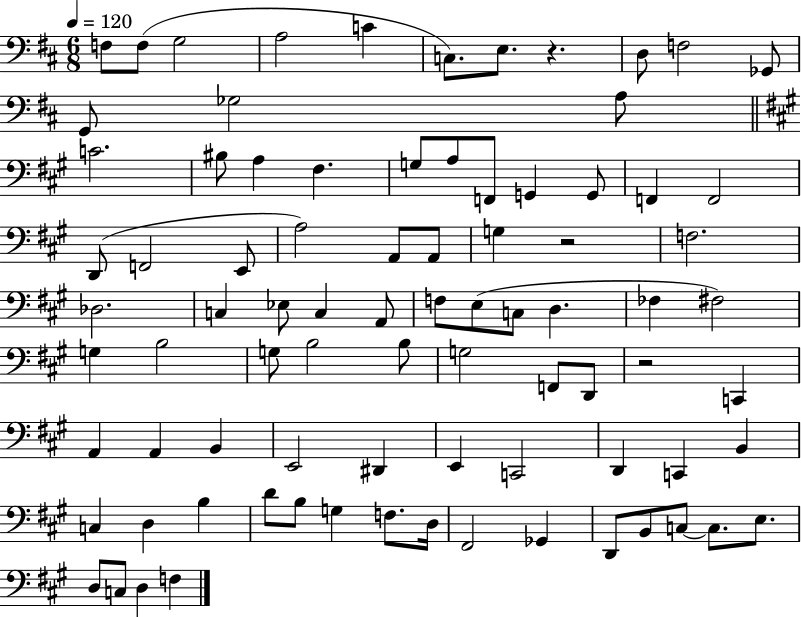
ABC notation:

X:1
T:
M:6/8
L:1/8
Q:1/4=120
K:D clef=bass
=F, (=F, G,4 | A,4 =C2 | =C,3/2) E,3/2 z3 | D, =F,4 _G,, |
G,, _G,4 A, ||
K:A clef=bass
=C6 | ^B, A,2 F,3 | =G, A, =F,, =G,,2 =G,, | =F,,2 =F,,4 |
(D,, =F,,4 E,, | A,4) A,, A,, | =G,2 z4 | =F,6 |
_D,6 | =C,2 _E, =C,2 A,, | =F, (E, =C, D,3 | _F,2 ^F,4) |
=G,2 B,4 | =G, B,4 B, | =G,4 =F,, D,, | z4 =C,,2 |
A,,2 A,,2 B,,2 | E,,4 ^D,,2 | E,,2 =C,,4 | D,,2 =C,,2 B,,2 |
=C,2 D,2 B,2 | D B, =G,2 =F,3/2 D,/2 | F,,4 _G,,2 | D,, B,, =C,- =C,3/2 E,3/2 |
D, =C, D,2 =F,2 |]